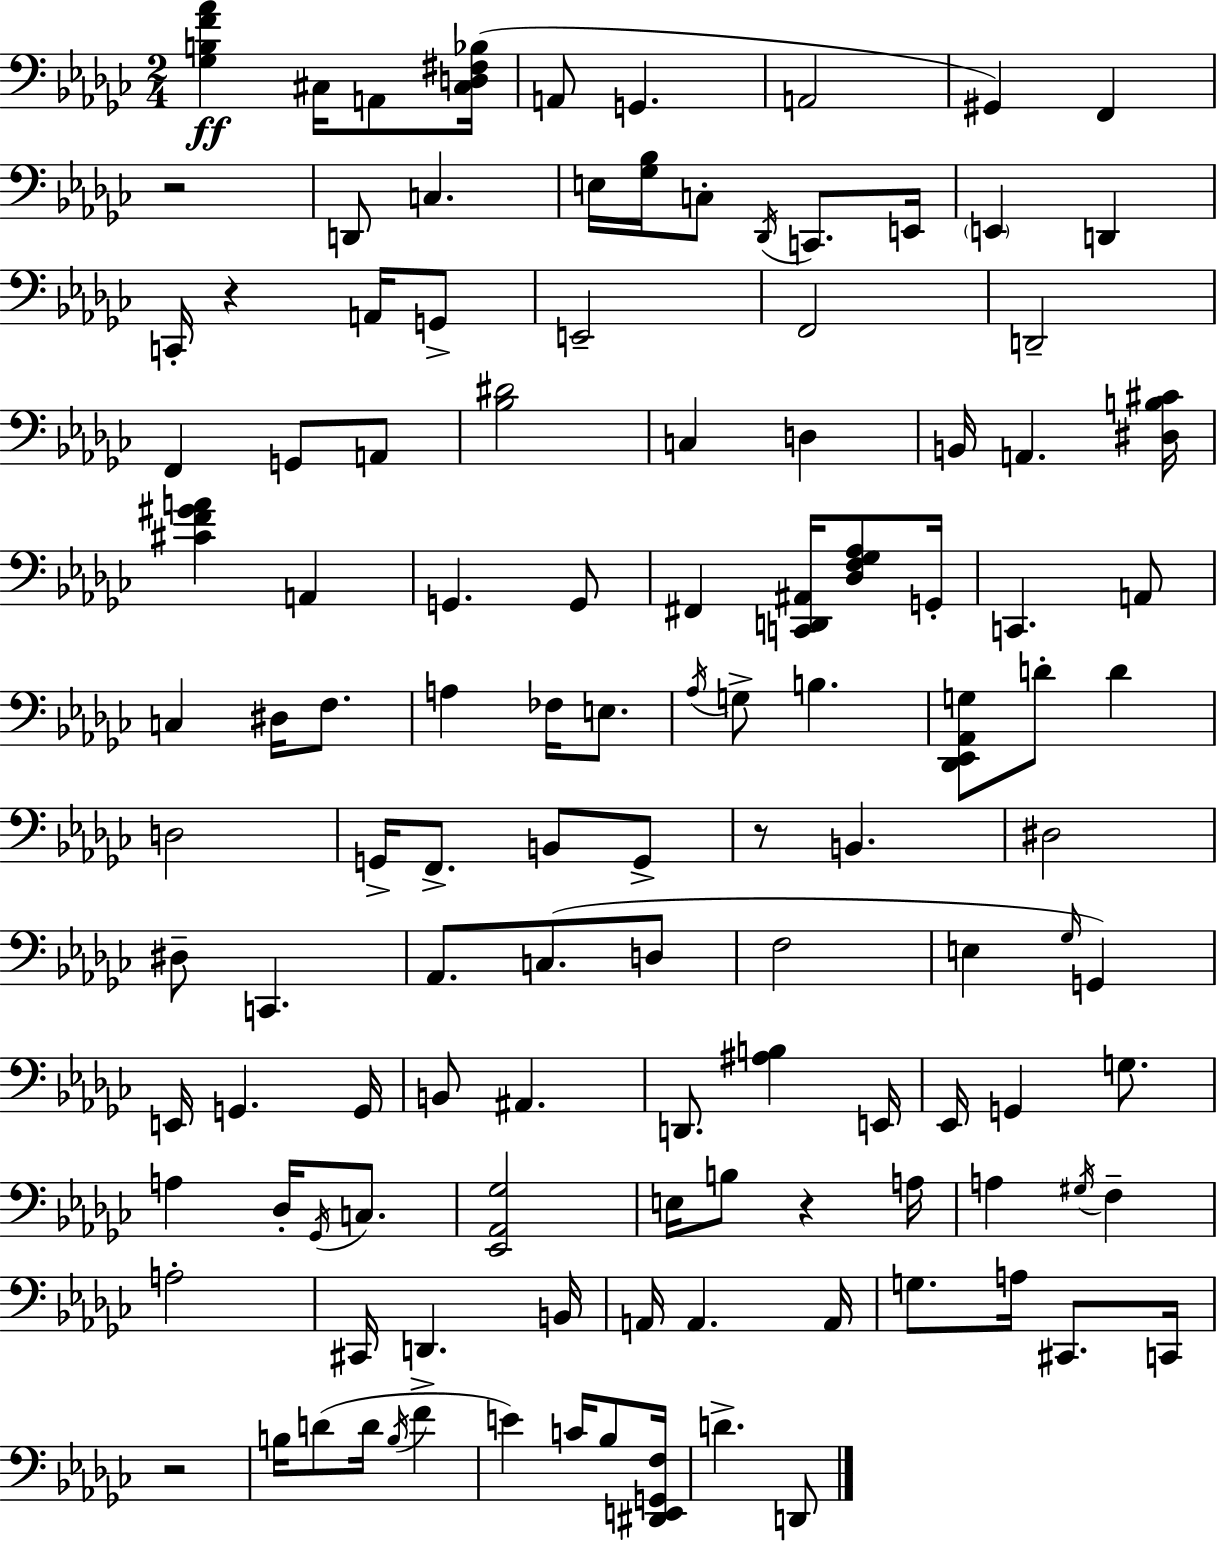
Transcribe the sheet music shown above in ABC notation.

X:1
T:
M:2/4
L:1/8
K:Ebm clef=bass
!ff![G,=B,FA]2 ^C,/2 =A,, ([^C,=D,^F,_B,]/2 | =A,, =G,,3 | =A,,4 | ^G,,2) F,,2 |
z4 | =D,, =C,3 | =E,/2 [G,B,]/2 .=C, {/D,,/2} =C,,3/2 =E,,/2 | =E,,2 =D,,2 |
.=C,,/2 z2 =A,,/2 !accent!=G,, | !tenuto!=E,,4 | F,,4 | !tenuto!=D,,4 |
F,,2 =G,, =A,, | [B,^D]4 | =C,2 =D,2 | =B,,/2 =A,,3 [^D,=B,^C]/2 |
[^CF^G=A]2 =A,,2 | =G,,3 =G,, | ^F,,2 [=C,,=D,,^A,,]/2 [_D,=F,G,_A,] .=G,,/2 | =C,,3 =A,, |
=C,2 ^D,/2 F,3/2 | =A,2 _F,/2 =E,3/2 | {/A,/2} !accent!=G, =B,3 | [D,,E,,A,,=G,] .=D =D2 |
=D,4 | !accent!=G,,/2 !accent!F,,3/2 =B,, !accent!=G,, | z =B,,3 | ^D,4 |
!tenuto!^D, =C,,3 | A,,3/2 (=C,3/2 =D, | F,4 | =E,2 {G,/2} =G,,2) |
=E,,/2 =G,,3 =G,,/2 | =B,, ^A,,3 | =D,,3/2 [^A,=B,]2 =E,,/2 | E,,/2 =G,,2 =G,3/2 |
=A,2 .D,/2 {/G,,/2} =C,3/2 | [E,,A,,G,]4 | =E,/2 =B, z2 =A,/2 | =A,2 {/^G,/2} !tenuto!F,2 |
.=A,4 | ^C,,/2 =D,,3 =B,,/2 | =A,,/2 =A,,3 =A,,/2 | =G,3/2 =A,/2 ^C,,3/2 =C,,/2 |
z4 | =B,/2 (=D =D/2 {/=B,/2} !accent!F2 | =E2) =C/2 B, [^D,,=E,,=G,,F,]/2 | !accent!=D3 =D,, |]